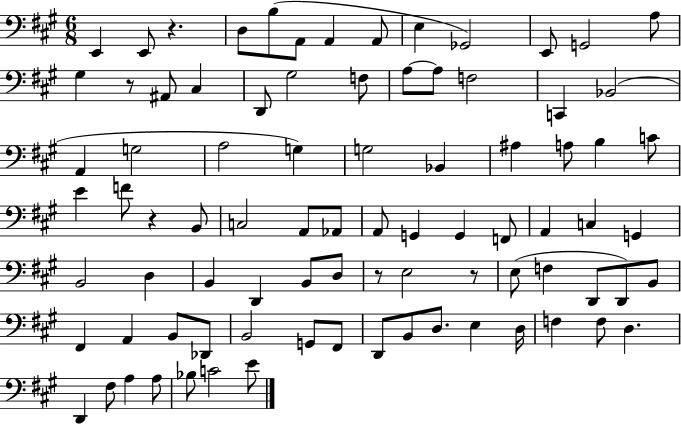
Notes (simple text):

E2/q E2/e R/q. D3/e B3/e A2/e A2/q A2/e E3/q Gb2/h E2/e G2/h A3/e G#3/q R/e A#2/e C#3/q D2/e G#3/h F3/e A3/e A3/e F3/h C2/q Bb2/h A2/q G3/h A3/h G3/q G3/h Bb2/q A#3/q A3/e B3/q C4/e E4/q F4/e R/q B2/e C3/h A2/e Ab2/e A2/e G2/q G2/q F2/e A2/q C3/q G2/q B2/h D3/q B2/q D2/q B2/e D3/e R/e E3/h R/e E3/e F3/q D2/e D2/e B2/e F#2/q A2/q B2/e Db2/e B2/h G2/e F#2/e D2/e B2/e D3/e. E3/q D3/s F3/q F3/e D3/q. D2/q F#3/e A3/q A3/e Bb3/e C4/h E4/e